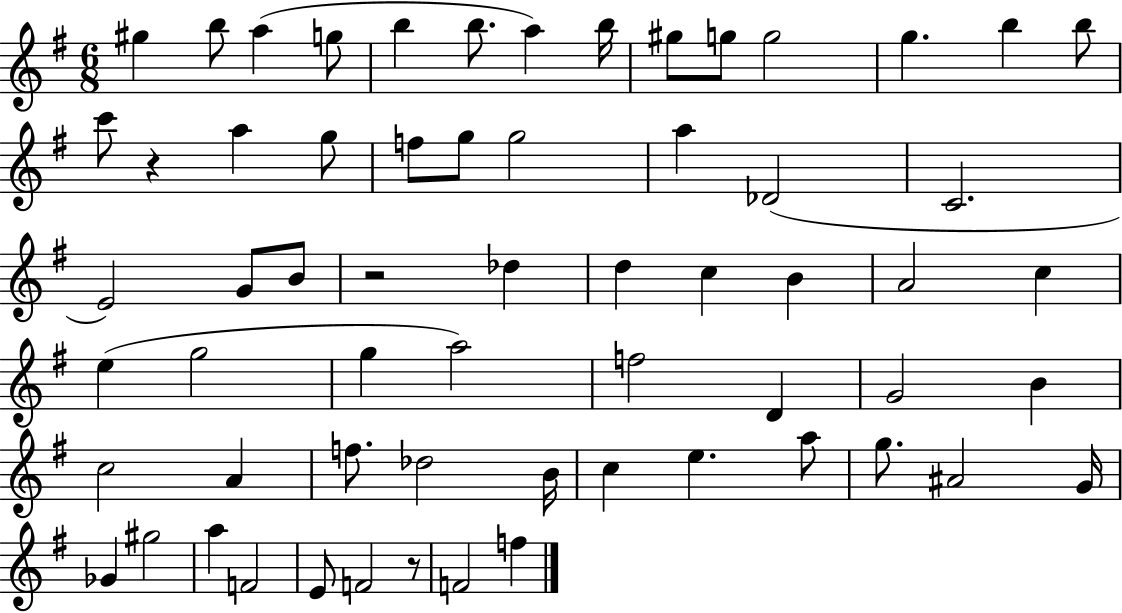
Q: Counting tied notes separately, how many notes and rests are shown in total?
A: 62